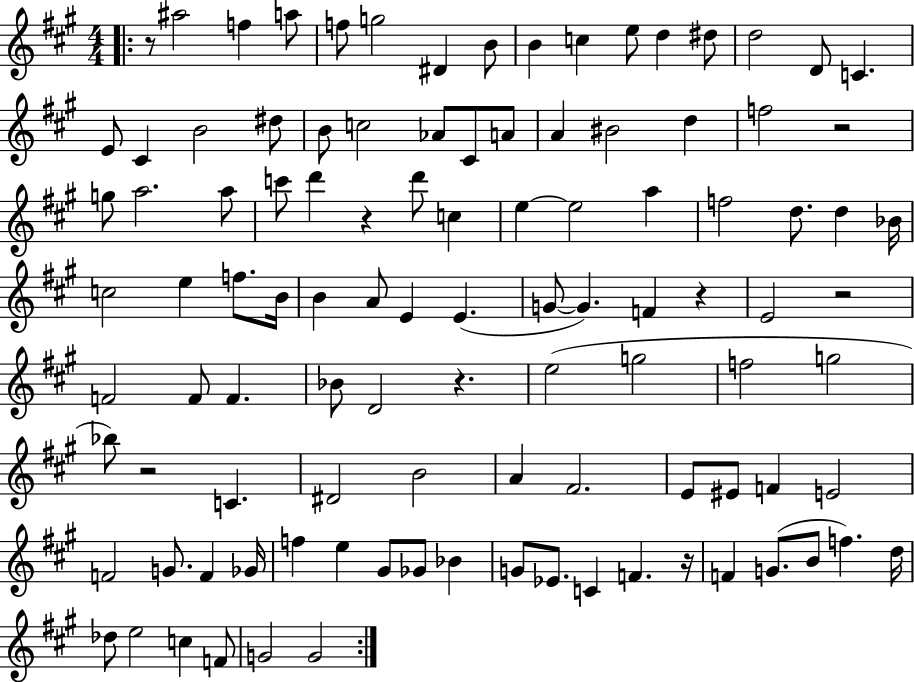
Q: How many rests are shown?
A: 8